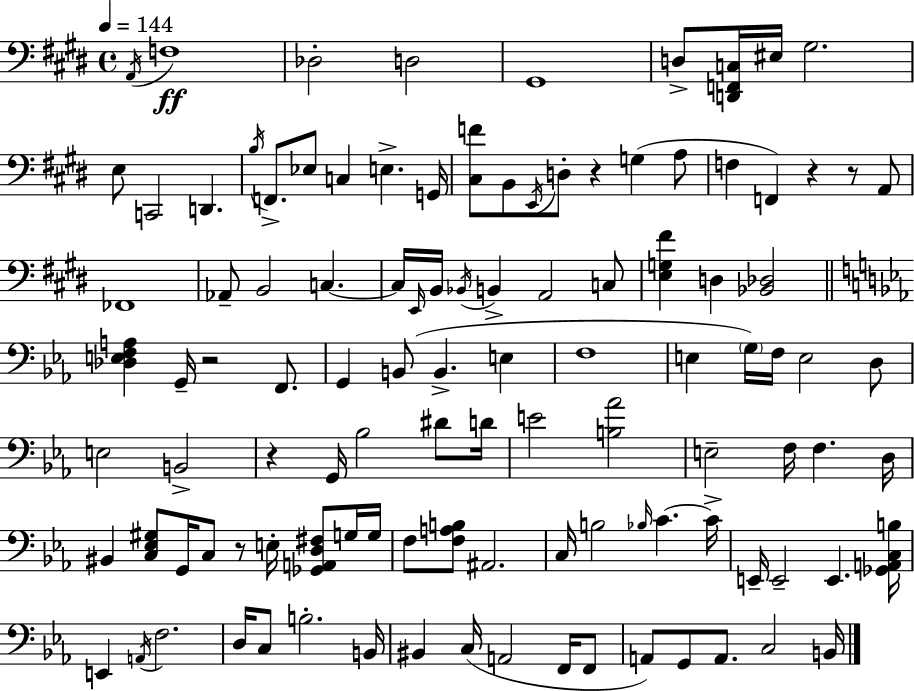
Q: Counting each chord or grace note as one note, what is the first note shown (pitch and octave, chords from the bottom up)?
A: A2